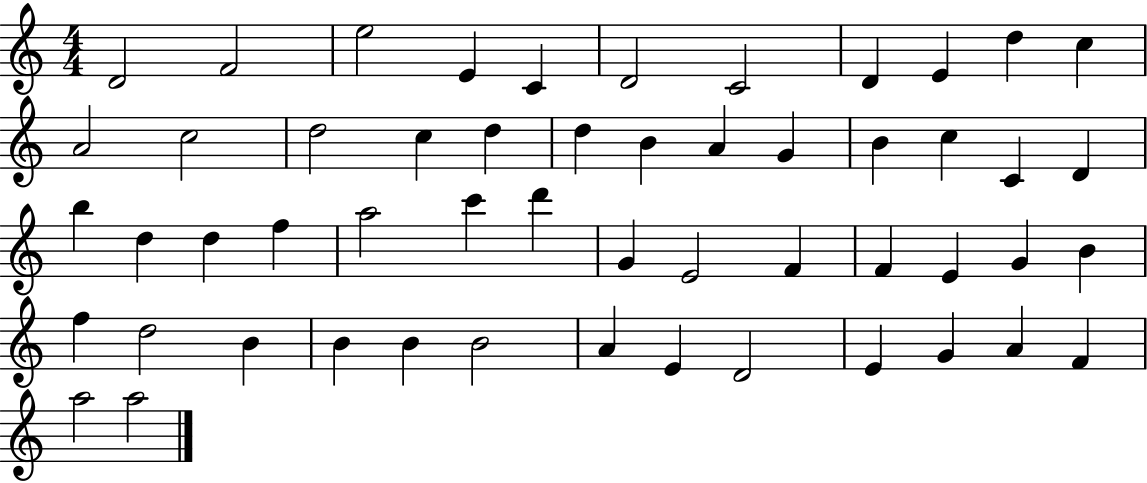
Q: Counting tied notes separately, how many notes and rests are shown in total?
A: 53